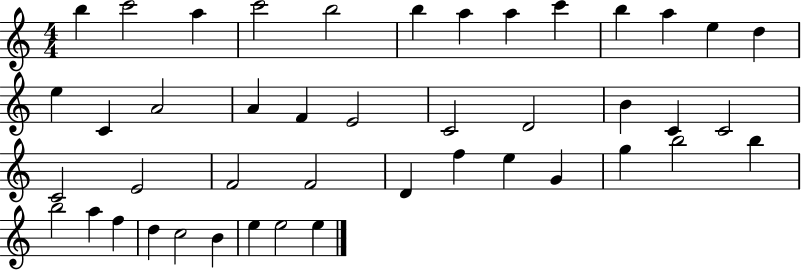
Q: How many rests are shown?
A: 0